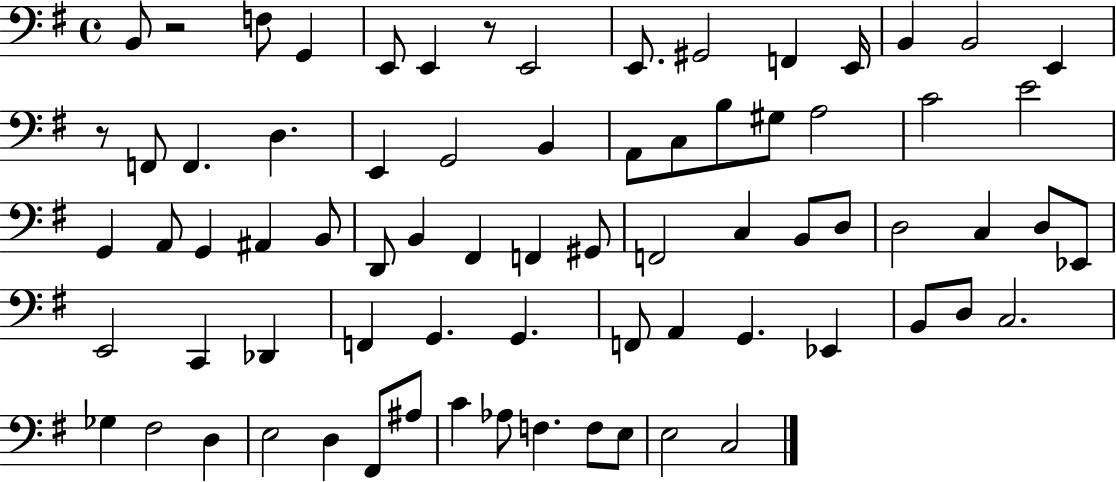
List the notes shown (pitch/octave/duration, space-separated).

B2/e R/h F3/e G2/q E2/e E2/q R/e E2/h E2/e. G#2/h F2/q E2/s B2/q B2/h E2/q R/e F2/e F2/q. D3/q. E2/q G2/h B2/q A2/e C3/e B3/e G#3/e A3/h C4/h E4/h G2/q A2/e G2/q A#2/q B2/e D2/e B2/q F#2/q F2/q G#2/e F2/h C3/q B2/e D3/e D3/h C3/q D3/e Eb2/e E2/h C2/q Db2/q F2/q G2/q. G2/q. F2/e A2/q G2/q. Eb2/q B2/e D3/e C3/h. Gb3/q F#3/h D3/q E3/h D3/q F#2/e A#3/e C4/q Ab3/e F3/q. F3/e E3/e E3/h C3/h